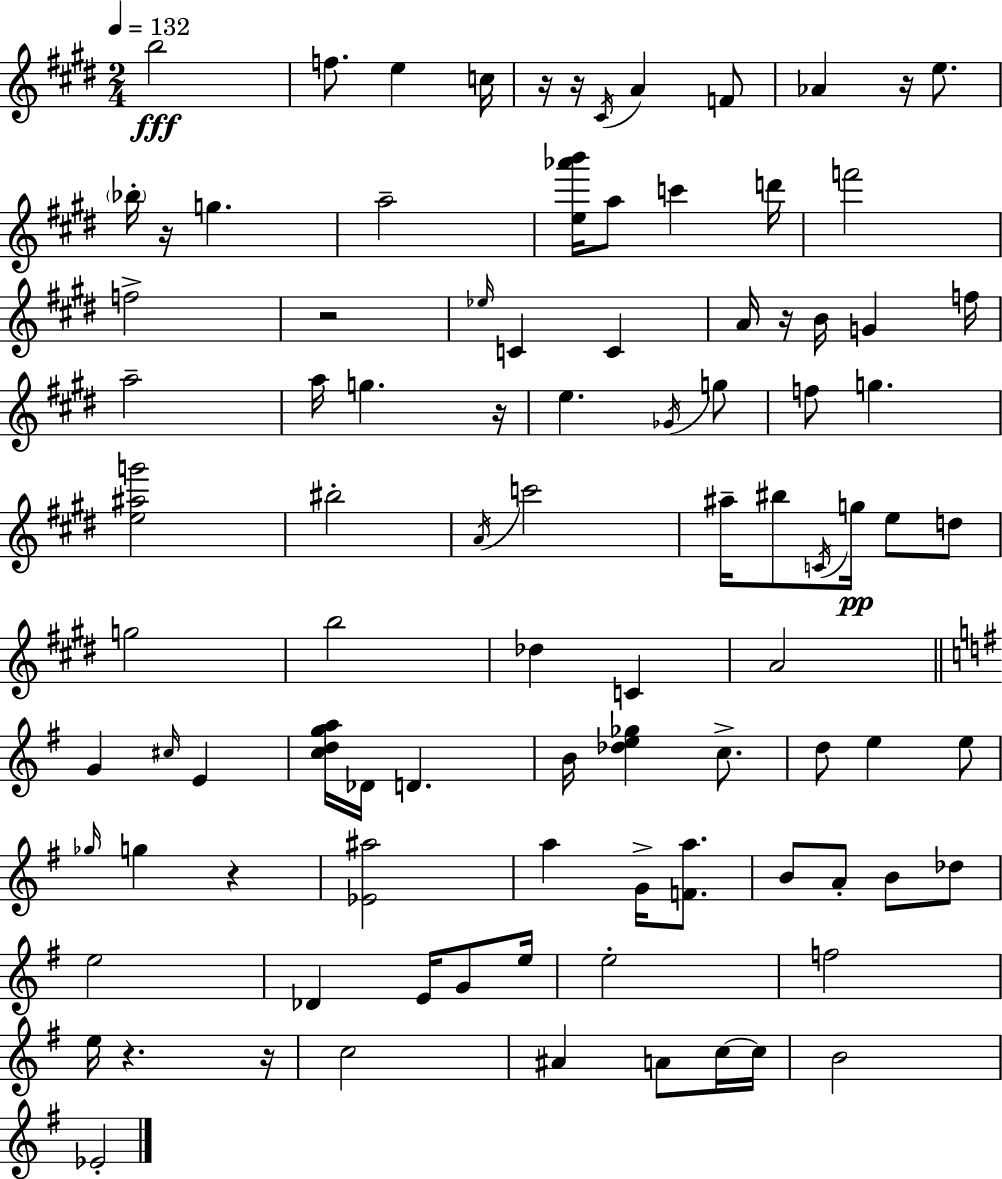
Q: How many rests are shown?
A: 10